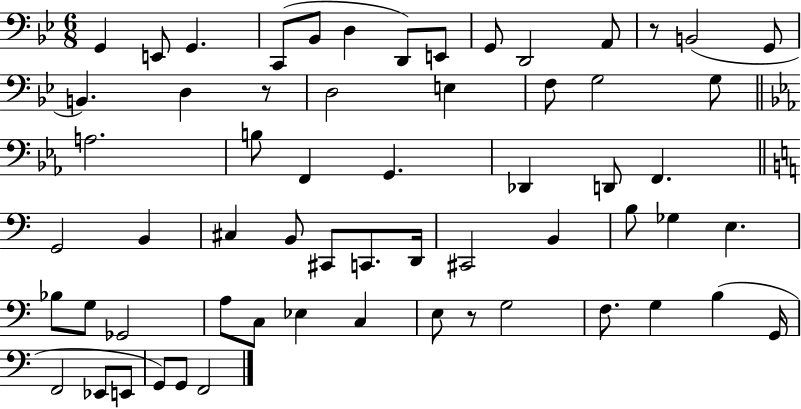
G2/q E2/e G2/q. C2/e Bb2/e D3/q D2/e E2/e G2/e D2/h A2/e R/e B2/h G2/e B2/q. D3/q R/e D3/h E3/q F3/e G3/h G3/e A3/h. B3/e F2/q G2/q. Db2/q D2/e F2/q. G2/h B2/q C#3/q B2/e C#2/e C2/e. D2/s C#2/h B2/q B3/e Gb3/q E3/q. Bb3/e G3/e Gb2/h A3/e C3/e Eb3/q C3/q E3/e R/e G3/h F3/e. G3/q B3/q G2/s F2/h Eb2/e E2/e G2/e G2/e F2/h